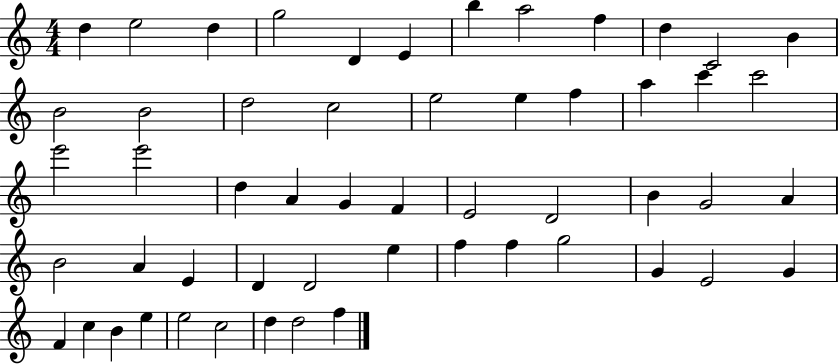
X:1
T:
M:4/4
L:1/8
K:C
d2 e4 d2 | g4 D2 E2 | b2 a4 f2 | d2 C4 B2 |
B4 B4 | d4 c4 | e4 e2 f2 | a2 c'2 c'4 |
e'4 e'4 | d2 A2 G2 F2 | E4 D4 | B2 G4 A2 |
B4 A2 E2 | D2 D4 e2 | f2 f2 g4 | G2 E4 G2 |
F2 c2 B2 e2 | e4 c4 | d2 d4 f2 |]